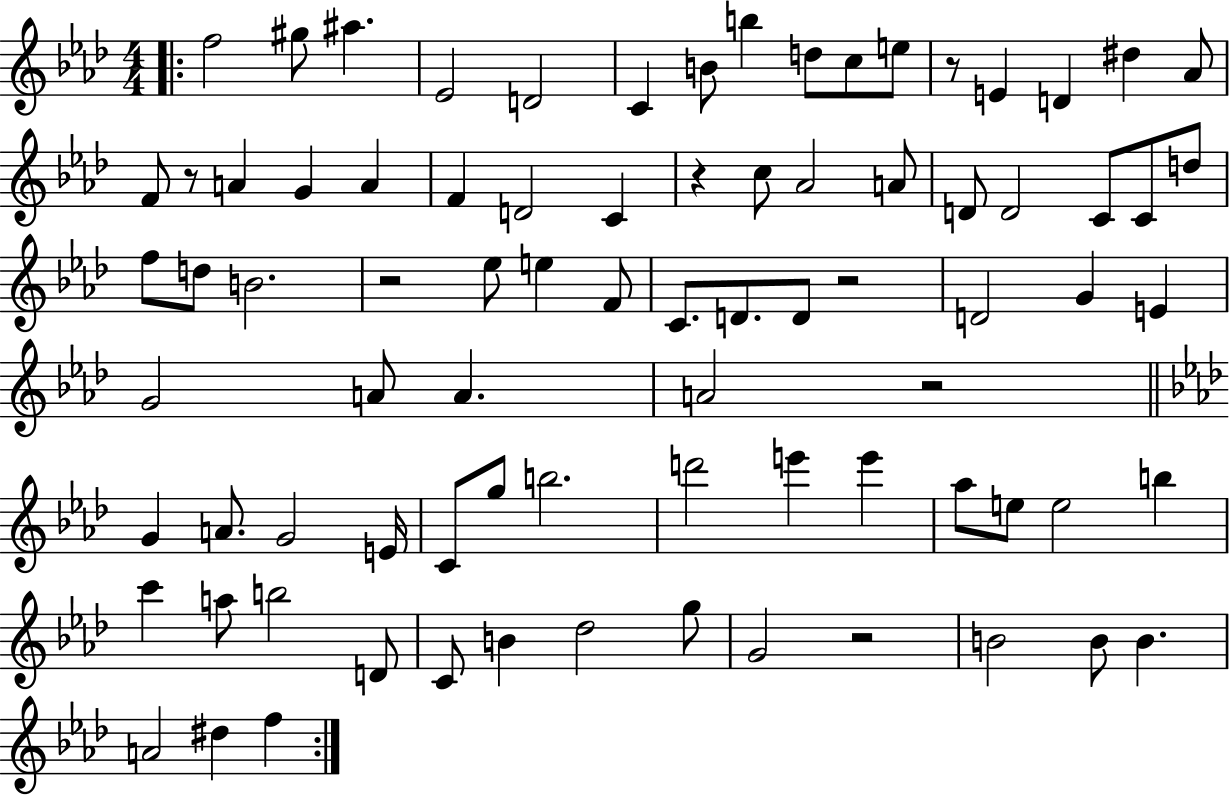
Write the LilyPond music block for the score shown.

{
  \clef treble
  \numericTimeSignature
  \time 4/4
  \key aes \major
  \repeat volta 2 { \bar ".|:" f''2 gis''8 ais''4. | ees'2 d'2 | c'4 b'8 b''4 d''8 c''8 e''8 | r8 e'4 d'4 dis''4 aes'8 | \break f'8 r8 a'4 g'4 a'4 | f'4 d'2 c'4 | r4 c''8 aes'2 a'8 | d'8 d'2 c'8 c'8 d''8 | \break f''8 d''8 b'2. | r2 ees''8 e''4 f'8 | c'8. d'8. d'8 r2 | d'2 g'4 e'4 | \break g'2 a'8 a'4. | a'2 r2 | \bar "||" \break \key f \minor g'4 a'8. g'2 e'16 | c'8 g''8 b''2. | d'''2 e'''4 e'''4 | aes''8 e''8 e''2 b''4 | \break c'''4 a''8 b''2 d'8 | c'8 b'4 des''2 g''8 | g'2 r2 | b'2 b'8 b'4. | \break a'2 dis''4 f''4 | }
}